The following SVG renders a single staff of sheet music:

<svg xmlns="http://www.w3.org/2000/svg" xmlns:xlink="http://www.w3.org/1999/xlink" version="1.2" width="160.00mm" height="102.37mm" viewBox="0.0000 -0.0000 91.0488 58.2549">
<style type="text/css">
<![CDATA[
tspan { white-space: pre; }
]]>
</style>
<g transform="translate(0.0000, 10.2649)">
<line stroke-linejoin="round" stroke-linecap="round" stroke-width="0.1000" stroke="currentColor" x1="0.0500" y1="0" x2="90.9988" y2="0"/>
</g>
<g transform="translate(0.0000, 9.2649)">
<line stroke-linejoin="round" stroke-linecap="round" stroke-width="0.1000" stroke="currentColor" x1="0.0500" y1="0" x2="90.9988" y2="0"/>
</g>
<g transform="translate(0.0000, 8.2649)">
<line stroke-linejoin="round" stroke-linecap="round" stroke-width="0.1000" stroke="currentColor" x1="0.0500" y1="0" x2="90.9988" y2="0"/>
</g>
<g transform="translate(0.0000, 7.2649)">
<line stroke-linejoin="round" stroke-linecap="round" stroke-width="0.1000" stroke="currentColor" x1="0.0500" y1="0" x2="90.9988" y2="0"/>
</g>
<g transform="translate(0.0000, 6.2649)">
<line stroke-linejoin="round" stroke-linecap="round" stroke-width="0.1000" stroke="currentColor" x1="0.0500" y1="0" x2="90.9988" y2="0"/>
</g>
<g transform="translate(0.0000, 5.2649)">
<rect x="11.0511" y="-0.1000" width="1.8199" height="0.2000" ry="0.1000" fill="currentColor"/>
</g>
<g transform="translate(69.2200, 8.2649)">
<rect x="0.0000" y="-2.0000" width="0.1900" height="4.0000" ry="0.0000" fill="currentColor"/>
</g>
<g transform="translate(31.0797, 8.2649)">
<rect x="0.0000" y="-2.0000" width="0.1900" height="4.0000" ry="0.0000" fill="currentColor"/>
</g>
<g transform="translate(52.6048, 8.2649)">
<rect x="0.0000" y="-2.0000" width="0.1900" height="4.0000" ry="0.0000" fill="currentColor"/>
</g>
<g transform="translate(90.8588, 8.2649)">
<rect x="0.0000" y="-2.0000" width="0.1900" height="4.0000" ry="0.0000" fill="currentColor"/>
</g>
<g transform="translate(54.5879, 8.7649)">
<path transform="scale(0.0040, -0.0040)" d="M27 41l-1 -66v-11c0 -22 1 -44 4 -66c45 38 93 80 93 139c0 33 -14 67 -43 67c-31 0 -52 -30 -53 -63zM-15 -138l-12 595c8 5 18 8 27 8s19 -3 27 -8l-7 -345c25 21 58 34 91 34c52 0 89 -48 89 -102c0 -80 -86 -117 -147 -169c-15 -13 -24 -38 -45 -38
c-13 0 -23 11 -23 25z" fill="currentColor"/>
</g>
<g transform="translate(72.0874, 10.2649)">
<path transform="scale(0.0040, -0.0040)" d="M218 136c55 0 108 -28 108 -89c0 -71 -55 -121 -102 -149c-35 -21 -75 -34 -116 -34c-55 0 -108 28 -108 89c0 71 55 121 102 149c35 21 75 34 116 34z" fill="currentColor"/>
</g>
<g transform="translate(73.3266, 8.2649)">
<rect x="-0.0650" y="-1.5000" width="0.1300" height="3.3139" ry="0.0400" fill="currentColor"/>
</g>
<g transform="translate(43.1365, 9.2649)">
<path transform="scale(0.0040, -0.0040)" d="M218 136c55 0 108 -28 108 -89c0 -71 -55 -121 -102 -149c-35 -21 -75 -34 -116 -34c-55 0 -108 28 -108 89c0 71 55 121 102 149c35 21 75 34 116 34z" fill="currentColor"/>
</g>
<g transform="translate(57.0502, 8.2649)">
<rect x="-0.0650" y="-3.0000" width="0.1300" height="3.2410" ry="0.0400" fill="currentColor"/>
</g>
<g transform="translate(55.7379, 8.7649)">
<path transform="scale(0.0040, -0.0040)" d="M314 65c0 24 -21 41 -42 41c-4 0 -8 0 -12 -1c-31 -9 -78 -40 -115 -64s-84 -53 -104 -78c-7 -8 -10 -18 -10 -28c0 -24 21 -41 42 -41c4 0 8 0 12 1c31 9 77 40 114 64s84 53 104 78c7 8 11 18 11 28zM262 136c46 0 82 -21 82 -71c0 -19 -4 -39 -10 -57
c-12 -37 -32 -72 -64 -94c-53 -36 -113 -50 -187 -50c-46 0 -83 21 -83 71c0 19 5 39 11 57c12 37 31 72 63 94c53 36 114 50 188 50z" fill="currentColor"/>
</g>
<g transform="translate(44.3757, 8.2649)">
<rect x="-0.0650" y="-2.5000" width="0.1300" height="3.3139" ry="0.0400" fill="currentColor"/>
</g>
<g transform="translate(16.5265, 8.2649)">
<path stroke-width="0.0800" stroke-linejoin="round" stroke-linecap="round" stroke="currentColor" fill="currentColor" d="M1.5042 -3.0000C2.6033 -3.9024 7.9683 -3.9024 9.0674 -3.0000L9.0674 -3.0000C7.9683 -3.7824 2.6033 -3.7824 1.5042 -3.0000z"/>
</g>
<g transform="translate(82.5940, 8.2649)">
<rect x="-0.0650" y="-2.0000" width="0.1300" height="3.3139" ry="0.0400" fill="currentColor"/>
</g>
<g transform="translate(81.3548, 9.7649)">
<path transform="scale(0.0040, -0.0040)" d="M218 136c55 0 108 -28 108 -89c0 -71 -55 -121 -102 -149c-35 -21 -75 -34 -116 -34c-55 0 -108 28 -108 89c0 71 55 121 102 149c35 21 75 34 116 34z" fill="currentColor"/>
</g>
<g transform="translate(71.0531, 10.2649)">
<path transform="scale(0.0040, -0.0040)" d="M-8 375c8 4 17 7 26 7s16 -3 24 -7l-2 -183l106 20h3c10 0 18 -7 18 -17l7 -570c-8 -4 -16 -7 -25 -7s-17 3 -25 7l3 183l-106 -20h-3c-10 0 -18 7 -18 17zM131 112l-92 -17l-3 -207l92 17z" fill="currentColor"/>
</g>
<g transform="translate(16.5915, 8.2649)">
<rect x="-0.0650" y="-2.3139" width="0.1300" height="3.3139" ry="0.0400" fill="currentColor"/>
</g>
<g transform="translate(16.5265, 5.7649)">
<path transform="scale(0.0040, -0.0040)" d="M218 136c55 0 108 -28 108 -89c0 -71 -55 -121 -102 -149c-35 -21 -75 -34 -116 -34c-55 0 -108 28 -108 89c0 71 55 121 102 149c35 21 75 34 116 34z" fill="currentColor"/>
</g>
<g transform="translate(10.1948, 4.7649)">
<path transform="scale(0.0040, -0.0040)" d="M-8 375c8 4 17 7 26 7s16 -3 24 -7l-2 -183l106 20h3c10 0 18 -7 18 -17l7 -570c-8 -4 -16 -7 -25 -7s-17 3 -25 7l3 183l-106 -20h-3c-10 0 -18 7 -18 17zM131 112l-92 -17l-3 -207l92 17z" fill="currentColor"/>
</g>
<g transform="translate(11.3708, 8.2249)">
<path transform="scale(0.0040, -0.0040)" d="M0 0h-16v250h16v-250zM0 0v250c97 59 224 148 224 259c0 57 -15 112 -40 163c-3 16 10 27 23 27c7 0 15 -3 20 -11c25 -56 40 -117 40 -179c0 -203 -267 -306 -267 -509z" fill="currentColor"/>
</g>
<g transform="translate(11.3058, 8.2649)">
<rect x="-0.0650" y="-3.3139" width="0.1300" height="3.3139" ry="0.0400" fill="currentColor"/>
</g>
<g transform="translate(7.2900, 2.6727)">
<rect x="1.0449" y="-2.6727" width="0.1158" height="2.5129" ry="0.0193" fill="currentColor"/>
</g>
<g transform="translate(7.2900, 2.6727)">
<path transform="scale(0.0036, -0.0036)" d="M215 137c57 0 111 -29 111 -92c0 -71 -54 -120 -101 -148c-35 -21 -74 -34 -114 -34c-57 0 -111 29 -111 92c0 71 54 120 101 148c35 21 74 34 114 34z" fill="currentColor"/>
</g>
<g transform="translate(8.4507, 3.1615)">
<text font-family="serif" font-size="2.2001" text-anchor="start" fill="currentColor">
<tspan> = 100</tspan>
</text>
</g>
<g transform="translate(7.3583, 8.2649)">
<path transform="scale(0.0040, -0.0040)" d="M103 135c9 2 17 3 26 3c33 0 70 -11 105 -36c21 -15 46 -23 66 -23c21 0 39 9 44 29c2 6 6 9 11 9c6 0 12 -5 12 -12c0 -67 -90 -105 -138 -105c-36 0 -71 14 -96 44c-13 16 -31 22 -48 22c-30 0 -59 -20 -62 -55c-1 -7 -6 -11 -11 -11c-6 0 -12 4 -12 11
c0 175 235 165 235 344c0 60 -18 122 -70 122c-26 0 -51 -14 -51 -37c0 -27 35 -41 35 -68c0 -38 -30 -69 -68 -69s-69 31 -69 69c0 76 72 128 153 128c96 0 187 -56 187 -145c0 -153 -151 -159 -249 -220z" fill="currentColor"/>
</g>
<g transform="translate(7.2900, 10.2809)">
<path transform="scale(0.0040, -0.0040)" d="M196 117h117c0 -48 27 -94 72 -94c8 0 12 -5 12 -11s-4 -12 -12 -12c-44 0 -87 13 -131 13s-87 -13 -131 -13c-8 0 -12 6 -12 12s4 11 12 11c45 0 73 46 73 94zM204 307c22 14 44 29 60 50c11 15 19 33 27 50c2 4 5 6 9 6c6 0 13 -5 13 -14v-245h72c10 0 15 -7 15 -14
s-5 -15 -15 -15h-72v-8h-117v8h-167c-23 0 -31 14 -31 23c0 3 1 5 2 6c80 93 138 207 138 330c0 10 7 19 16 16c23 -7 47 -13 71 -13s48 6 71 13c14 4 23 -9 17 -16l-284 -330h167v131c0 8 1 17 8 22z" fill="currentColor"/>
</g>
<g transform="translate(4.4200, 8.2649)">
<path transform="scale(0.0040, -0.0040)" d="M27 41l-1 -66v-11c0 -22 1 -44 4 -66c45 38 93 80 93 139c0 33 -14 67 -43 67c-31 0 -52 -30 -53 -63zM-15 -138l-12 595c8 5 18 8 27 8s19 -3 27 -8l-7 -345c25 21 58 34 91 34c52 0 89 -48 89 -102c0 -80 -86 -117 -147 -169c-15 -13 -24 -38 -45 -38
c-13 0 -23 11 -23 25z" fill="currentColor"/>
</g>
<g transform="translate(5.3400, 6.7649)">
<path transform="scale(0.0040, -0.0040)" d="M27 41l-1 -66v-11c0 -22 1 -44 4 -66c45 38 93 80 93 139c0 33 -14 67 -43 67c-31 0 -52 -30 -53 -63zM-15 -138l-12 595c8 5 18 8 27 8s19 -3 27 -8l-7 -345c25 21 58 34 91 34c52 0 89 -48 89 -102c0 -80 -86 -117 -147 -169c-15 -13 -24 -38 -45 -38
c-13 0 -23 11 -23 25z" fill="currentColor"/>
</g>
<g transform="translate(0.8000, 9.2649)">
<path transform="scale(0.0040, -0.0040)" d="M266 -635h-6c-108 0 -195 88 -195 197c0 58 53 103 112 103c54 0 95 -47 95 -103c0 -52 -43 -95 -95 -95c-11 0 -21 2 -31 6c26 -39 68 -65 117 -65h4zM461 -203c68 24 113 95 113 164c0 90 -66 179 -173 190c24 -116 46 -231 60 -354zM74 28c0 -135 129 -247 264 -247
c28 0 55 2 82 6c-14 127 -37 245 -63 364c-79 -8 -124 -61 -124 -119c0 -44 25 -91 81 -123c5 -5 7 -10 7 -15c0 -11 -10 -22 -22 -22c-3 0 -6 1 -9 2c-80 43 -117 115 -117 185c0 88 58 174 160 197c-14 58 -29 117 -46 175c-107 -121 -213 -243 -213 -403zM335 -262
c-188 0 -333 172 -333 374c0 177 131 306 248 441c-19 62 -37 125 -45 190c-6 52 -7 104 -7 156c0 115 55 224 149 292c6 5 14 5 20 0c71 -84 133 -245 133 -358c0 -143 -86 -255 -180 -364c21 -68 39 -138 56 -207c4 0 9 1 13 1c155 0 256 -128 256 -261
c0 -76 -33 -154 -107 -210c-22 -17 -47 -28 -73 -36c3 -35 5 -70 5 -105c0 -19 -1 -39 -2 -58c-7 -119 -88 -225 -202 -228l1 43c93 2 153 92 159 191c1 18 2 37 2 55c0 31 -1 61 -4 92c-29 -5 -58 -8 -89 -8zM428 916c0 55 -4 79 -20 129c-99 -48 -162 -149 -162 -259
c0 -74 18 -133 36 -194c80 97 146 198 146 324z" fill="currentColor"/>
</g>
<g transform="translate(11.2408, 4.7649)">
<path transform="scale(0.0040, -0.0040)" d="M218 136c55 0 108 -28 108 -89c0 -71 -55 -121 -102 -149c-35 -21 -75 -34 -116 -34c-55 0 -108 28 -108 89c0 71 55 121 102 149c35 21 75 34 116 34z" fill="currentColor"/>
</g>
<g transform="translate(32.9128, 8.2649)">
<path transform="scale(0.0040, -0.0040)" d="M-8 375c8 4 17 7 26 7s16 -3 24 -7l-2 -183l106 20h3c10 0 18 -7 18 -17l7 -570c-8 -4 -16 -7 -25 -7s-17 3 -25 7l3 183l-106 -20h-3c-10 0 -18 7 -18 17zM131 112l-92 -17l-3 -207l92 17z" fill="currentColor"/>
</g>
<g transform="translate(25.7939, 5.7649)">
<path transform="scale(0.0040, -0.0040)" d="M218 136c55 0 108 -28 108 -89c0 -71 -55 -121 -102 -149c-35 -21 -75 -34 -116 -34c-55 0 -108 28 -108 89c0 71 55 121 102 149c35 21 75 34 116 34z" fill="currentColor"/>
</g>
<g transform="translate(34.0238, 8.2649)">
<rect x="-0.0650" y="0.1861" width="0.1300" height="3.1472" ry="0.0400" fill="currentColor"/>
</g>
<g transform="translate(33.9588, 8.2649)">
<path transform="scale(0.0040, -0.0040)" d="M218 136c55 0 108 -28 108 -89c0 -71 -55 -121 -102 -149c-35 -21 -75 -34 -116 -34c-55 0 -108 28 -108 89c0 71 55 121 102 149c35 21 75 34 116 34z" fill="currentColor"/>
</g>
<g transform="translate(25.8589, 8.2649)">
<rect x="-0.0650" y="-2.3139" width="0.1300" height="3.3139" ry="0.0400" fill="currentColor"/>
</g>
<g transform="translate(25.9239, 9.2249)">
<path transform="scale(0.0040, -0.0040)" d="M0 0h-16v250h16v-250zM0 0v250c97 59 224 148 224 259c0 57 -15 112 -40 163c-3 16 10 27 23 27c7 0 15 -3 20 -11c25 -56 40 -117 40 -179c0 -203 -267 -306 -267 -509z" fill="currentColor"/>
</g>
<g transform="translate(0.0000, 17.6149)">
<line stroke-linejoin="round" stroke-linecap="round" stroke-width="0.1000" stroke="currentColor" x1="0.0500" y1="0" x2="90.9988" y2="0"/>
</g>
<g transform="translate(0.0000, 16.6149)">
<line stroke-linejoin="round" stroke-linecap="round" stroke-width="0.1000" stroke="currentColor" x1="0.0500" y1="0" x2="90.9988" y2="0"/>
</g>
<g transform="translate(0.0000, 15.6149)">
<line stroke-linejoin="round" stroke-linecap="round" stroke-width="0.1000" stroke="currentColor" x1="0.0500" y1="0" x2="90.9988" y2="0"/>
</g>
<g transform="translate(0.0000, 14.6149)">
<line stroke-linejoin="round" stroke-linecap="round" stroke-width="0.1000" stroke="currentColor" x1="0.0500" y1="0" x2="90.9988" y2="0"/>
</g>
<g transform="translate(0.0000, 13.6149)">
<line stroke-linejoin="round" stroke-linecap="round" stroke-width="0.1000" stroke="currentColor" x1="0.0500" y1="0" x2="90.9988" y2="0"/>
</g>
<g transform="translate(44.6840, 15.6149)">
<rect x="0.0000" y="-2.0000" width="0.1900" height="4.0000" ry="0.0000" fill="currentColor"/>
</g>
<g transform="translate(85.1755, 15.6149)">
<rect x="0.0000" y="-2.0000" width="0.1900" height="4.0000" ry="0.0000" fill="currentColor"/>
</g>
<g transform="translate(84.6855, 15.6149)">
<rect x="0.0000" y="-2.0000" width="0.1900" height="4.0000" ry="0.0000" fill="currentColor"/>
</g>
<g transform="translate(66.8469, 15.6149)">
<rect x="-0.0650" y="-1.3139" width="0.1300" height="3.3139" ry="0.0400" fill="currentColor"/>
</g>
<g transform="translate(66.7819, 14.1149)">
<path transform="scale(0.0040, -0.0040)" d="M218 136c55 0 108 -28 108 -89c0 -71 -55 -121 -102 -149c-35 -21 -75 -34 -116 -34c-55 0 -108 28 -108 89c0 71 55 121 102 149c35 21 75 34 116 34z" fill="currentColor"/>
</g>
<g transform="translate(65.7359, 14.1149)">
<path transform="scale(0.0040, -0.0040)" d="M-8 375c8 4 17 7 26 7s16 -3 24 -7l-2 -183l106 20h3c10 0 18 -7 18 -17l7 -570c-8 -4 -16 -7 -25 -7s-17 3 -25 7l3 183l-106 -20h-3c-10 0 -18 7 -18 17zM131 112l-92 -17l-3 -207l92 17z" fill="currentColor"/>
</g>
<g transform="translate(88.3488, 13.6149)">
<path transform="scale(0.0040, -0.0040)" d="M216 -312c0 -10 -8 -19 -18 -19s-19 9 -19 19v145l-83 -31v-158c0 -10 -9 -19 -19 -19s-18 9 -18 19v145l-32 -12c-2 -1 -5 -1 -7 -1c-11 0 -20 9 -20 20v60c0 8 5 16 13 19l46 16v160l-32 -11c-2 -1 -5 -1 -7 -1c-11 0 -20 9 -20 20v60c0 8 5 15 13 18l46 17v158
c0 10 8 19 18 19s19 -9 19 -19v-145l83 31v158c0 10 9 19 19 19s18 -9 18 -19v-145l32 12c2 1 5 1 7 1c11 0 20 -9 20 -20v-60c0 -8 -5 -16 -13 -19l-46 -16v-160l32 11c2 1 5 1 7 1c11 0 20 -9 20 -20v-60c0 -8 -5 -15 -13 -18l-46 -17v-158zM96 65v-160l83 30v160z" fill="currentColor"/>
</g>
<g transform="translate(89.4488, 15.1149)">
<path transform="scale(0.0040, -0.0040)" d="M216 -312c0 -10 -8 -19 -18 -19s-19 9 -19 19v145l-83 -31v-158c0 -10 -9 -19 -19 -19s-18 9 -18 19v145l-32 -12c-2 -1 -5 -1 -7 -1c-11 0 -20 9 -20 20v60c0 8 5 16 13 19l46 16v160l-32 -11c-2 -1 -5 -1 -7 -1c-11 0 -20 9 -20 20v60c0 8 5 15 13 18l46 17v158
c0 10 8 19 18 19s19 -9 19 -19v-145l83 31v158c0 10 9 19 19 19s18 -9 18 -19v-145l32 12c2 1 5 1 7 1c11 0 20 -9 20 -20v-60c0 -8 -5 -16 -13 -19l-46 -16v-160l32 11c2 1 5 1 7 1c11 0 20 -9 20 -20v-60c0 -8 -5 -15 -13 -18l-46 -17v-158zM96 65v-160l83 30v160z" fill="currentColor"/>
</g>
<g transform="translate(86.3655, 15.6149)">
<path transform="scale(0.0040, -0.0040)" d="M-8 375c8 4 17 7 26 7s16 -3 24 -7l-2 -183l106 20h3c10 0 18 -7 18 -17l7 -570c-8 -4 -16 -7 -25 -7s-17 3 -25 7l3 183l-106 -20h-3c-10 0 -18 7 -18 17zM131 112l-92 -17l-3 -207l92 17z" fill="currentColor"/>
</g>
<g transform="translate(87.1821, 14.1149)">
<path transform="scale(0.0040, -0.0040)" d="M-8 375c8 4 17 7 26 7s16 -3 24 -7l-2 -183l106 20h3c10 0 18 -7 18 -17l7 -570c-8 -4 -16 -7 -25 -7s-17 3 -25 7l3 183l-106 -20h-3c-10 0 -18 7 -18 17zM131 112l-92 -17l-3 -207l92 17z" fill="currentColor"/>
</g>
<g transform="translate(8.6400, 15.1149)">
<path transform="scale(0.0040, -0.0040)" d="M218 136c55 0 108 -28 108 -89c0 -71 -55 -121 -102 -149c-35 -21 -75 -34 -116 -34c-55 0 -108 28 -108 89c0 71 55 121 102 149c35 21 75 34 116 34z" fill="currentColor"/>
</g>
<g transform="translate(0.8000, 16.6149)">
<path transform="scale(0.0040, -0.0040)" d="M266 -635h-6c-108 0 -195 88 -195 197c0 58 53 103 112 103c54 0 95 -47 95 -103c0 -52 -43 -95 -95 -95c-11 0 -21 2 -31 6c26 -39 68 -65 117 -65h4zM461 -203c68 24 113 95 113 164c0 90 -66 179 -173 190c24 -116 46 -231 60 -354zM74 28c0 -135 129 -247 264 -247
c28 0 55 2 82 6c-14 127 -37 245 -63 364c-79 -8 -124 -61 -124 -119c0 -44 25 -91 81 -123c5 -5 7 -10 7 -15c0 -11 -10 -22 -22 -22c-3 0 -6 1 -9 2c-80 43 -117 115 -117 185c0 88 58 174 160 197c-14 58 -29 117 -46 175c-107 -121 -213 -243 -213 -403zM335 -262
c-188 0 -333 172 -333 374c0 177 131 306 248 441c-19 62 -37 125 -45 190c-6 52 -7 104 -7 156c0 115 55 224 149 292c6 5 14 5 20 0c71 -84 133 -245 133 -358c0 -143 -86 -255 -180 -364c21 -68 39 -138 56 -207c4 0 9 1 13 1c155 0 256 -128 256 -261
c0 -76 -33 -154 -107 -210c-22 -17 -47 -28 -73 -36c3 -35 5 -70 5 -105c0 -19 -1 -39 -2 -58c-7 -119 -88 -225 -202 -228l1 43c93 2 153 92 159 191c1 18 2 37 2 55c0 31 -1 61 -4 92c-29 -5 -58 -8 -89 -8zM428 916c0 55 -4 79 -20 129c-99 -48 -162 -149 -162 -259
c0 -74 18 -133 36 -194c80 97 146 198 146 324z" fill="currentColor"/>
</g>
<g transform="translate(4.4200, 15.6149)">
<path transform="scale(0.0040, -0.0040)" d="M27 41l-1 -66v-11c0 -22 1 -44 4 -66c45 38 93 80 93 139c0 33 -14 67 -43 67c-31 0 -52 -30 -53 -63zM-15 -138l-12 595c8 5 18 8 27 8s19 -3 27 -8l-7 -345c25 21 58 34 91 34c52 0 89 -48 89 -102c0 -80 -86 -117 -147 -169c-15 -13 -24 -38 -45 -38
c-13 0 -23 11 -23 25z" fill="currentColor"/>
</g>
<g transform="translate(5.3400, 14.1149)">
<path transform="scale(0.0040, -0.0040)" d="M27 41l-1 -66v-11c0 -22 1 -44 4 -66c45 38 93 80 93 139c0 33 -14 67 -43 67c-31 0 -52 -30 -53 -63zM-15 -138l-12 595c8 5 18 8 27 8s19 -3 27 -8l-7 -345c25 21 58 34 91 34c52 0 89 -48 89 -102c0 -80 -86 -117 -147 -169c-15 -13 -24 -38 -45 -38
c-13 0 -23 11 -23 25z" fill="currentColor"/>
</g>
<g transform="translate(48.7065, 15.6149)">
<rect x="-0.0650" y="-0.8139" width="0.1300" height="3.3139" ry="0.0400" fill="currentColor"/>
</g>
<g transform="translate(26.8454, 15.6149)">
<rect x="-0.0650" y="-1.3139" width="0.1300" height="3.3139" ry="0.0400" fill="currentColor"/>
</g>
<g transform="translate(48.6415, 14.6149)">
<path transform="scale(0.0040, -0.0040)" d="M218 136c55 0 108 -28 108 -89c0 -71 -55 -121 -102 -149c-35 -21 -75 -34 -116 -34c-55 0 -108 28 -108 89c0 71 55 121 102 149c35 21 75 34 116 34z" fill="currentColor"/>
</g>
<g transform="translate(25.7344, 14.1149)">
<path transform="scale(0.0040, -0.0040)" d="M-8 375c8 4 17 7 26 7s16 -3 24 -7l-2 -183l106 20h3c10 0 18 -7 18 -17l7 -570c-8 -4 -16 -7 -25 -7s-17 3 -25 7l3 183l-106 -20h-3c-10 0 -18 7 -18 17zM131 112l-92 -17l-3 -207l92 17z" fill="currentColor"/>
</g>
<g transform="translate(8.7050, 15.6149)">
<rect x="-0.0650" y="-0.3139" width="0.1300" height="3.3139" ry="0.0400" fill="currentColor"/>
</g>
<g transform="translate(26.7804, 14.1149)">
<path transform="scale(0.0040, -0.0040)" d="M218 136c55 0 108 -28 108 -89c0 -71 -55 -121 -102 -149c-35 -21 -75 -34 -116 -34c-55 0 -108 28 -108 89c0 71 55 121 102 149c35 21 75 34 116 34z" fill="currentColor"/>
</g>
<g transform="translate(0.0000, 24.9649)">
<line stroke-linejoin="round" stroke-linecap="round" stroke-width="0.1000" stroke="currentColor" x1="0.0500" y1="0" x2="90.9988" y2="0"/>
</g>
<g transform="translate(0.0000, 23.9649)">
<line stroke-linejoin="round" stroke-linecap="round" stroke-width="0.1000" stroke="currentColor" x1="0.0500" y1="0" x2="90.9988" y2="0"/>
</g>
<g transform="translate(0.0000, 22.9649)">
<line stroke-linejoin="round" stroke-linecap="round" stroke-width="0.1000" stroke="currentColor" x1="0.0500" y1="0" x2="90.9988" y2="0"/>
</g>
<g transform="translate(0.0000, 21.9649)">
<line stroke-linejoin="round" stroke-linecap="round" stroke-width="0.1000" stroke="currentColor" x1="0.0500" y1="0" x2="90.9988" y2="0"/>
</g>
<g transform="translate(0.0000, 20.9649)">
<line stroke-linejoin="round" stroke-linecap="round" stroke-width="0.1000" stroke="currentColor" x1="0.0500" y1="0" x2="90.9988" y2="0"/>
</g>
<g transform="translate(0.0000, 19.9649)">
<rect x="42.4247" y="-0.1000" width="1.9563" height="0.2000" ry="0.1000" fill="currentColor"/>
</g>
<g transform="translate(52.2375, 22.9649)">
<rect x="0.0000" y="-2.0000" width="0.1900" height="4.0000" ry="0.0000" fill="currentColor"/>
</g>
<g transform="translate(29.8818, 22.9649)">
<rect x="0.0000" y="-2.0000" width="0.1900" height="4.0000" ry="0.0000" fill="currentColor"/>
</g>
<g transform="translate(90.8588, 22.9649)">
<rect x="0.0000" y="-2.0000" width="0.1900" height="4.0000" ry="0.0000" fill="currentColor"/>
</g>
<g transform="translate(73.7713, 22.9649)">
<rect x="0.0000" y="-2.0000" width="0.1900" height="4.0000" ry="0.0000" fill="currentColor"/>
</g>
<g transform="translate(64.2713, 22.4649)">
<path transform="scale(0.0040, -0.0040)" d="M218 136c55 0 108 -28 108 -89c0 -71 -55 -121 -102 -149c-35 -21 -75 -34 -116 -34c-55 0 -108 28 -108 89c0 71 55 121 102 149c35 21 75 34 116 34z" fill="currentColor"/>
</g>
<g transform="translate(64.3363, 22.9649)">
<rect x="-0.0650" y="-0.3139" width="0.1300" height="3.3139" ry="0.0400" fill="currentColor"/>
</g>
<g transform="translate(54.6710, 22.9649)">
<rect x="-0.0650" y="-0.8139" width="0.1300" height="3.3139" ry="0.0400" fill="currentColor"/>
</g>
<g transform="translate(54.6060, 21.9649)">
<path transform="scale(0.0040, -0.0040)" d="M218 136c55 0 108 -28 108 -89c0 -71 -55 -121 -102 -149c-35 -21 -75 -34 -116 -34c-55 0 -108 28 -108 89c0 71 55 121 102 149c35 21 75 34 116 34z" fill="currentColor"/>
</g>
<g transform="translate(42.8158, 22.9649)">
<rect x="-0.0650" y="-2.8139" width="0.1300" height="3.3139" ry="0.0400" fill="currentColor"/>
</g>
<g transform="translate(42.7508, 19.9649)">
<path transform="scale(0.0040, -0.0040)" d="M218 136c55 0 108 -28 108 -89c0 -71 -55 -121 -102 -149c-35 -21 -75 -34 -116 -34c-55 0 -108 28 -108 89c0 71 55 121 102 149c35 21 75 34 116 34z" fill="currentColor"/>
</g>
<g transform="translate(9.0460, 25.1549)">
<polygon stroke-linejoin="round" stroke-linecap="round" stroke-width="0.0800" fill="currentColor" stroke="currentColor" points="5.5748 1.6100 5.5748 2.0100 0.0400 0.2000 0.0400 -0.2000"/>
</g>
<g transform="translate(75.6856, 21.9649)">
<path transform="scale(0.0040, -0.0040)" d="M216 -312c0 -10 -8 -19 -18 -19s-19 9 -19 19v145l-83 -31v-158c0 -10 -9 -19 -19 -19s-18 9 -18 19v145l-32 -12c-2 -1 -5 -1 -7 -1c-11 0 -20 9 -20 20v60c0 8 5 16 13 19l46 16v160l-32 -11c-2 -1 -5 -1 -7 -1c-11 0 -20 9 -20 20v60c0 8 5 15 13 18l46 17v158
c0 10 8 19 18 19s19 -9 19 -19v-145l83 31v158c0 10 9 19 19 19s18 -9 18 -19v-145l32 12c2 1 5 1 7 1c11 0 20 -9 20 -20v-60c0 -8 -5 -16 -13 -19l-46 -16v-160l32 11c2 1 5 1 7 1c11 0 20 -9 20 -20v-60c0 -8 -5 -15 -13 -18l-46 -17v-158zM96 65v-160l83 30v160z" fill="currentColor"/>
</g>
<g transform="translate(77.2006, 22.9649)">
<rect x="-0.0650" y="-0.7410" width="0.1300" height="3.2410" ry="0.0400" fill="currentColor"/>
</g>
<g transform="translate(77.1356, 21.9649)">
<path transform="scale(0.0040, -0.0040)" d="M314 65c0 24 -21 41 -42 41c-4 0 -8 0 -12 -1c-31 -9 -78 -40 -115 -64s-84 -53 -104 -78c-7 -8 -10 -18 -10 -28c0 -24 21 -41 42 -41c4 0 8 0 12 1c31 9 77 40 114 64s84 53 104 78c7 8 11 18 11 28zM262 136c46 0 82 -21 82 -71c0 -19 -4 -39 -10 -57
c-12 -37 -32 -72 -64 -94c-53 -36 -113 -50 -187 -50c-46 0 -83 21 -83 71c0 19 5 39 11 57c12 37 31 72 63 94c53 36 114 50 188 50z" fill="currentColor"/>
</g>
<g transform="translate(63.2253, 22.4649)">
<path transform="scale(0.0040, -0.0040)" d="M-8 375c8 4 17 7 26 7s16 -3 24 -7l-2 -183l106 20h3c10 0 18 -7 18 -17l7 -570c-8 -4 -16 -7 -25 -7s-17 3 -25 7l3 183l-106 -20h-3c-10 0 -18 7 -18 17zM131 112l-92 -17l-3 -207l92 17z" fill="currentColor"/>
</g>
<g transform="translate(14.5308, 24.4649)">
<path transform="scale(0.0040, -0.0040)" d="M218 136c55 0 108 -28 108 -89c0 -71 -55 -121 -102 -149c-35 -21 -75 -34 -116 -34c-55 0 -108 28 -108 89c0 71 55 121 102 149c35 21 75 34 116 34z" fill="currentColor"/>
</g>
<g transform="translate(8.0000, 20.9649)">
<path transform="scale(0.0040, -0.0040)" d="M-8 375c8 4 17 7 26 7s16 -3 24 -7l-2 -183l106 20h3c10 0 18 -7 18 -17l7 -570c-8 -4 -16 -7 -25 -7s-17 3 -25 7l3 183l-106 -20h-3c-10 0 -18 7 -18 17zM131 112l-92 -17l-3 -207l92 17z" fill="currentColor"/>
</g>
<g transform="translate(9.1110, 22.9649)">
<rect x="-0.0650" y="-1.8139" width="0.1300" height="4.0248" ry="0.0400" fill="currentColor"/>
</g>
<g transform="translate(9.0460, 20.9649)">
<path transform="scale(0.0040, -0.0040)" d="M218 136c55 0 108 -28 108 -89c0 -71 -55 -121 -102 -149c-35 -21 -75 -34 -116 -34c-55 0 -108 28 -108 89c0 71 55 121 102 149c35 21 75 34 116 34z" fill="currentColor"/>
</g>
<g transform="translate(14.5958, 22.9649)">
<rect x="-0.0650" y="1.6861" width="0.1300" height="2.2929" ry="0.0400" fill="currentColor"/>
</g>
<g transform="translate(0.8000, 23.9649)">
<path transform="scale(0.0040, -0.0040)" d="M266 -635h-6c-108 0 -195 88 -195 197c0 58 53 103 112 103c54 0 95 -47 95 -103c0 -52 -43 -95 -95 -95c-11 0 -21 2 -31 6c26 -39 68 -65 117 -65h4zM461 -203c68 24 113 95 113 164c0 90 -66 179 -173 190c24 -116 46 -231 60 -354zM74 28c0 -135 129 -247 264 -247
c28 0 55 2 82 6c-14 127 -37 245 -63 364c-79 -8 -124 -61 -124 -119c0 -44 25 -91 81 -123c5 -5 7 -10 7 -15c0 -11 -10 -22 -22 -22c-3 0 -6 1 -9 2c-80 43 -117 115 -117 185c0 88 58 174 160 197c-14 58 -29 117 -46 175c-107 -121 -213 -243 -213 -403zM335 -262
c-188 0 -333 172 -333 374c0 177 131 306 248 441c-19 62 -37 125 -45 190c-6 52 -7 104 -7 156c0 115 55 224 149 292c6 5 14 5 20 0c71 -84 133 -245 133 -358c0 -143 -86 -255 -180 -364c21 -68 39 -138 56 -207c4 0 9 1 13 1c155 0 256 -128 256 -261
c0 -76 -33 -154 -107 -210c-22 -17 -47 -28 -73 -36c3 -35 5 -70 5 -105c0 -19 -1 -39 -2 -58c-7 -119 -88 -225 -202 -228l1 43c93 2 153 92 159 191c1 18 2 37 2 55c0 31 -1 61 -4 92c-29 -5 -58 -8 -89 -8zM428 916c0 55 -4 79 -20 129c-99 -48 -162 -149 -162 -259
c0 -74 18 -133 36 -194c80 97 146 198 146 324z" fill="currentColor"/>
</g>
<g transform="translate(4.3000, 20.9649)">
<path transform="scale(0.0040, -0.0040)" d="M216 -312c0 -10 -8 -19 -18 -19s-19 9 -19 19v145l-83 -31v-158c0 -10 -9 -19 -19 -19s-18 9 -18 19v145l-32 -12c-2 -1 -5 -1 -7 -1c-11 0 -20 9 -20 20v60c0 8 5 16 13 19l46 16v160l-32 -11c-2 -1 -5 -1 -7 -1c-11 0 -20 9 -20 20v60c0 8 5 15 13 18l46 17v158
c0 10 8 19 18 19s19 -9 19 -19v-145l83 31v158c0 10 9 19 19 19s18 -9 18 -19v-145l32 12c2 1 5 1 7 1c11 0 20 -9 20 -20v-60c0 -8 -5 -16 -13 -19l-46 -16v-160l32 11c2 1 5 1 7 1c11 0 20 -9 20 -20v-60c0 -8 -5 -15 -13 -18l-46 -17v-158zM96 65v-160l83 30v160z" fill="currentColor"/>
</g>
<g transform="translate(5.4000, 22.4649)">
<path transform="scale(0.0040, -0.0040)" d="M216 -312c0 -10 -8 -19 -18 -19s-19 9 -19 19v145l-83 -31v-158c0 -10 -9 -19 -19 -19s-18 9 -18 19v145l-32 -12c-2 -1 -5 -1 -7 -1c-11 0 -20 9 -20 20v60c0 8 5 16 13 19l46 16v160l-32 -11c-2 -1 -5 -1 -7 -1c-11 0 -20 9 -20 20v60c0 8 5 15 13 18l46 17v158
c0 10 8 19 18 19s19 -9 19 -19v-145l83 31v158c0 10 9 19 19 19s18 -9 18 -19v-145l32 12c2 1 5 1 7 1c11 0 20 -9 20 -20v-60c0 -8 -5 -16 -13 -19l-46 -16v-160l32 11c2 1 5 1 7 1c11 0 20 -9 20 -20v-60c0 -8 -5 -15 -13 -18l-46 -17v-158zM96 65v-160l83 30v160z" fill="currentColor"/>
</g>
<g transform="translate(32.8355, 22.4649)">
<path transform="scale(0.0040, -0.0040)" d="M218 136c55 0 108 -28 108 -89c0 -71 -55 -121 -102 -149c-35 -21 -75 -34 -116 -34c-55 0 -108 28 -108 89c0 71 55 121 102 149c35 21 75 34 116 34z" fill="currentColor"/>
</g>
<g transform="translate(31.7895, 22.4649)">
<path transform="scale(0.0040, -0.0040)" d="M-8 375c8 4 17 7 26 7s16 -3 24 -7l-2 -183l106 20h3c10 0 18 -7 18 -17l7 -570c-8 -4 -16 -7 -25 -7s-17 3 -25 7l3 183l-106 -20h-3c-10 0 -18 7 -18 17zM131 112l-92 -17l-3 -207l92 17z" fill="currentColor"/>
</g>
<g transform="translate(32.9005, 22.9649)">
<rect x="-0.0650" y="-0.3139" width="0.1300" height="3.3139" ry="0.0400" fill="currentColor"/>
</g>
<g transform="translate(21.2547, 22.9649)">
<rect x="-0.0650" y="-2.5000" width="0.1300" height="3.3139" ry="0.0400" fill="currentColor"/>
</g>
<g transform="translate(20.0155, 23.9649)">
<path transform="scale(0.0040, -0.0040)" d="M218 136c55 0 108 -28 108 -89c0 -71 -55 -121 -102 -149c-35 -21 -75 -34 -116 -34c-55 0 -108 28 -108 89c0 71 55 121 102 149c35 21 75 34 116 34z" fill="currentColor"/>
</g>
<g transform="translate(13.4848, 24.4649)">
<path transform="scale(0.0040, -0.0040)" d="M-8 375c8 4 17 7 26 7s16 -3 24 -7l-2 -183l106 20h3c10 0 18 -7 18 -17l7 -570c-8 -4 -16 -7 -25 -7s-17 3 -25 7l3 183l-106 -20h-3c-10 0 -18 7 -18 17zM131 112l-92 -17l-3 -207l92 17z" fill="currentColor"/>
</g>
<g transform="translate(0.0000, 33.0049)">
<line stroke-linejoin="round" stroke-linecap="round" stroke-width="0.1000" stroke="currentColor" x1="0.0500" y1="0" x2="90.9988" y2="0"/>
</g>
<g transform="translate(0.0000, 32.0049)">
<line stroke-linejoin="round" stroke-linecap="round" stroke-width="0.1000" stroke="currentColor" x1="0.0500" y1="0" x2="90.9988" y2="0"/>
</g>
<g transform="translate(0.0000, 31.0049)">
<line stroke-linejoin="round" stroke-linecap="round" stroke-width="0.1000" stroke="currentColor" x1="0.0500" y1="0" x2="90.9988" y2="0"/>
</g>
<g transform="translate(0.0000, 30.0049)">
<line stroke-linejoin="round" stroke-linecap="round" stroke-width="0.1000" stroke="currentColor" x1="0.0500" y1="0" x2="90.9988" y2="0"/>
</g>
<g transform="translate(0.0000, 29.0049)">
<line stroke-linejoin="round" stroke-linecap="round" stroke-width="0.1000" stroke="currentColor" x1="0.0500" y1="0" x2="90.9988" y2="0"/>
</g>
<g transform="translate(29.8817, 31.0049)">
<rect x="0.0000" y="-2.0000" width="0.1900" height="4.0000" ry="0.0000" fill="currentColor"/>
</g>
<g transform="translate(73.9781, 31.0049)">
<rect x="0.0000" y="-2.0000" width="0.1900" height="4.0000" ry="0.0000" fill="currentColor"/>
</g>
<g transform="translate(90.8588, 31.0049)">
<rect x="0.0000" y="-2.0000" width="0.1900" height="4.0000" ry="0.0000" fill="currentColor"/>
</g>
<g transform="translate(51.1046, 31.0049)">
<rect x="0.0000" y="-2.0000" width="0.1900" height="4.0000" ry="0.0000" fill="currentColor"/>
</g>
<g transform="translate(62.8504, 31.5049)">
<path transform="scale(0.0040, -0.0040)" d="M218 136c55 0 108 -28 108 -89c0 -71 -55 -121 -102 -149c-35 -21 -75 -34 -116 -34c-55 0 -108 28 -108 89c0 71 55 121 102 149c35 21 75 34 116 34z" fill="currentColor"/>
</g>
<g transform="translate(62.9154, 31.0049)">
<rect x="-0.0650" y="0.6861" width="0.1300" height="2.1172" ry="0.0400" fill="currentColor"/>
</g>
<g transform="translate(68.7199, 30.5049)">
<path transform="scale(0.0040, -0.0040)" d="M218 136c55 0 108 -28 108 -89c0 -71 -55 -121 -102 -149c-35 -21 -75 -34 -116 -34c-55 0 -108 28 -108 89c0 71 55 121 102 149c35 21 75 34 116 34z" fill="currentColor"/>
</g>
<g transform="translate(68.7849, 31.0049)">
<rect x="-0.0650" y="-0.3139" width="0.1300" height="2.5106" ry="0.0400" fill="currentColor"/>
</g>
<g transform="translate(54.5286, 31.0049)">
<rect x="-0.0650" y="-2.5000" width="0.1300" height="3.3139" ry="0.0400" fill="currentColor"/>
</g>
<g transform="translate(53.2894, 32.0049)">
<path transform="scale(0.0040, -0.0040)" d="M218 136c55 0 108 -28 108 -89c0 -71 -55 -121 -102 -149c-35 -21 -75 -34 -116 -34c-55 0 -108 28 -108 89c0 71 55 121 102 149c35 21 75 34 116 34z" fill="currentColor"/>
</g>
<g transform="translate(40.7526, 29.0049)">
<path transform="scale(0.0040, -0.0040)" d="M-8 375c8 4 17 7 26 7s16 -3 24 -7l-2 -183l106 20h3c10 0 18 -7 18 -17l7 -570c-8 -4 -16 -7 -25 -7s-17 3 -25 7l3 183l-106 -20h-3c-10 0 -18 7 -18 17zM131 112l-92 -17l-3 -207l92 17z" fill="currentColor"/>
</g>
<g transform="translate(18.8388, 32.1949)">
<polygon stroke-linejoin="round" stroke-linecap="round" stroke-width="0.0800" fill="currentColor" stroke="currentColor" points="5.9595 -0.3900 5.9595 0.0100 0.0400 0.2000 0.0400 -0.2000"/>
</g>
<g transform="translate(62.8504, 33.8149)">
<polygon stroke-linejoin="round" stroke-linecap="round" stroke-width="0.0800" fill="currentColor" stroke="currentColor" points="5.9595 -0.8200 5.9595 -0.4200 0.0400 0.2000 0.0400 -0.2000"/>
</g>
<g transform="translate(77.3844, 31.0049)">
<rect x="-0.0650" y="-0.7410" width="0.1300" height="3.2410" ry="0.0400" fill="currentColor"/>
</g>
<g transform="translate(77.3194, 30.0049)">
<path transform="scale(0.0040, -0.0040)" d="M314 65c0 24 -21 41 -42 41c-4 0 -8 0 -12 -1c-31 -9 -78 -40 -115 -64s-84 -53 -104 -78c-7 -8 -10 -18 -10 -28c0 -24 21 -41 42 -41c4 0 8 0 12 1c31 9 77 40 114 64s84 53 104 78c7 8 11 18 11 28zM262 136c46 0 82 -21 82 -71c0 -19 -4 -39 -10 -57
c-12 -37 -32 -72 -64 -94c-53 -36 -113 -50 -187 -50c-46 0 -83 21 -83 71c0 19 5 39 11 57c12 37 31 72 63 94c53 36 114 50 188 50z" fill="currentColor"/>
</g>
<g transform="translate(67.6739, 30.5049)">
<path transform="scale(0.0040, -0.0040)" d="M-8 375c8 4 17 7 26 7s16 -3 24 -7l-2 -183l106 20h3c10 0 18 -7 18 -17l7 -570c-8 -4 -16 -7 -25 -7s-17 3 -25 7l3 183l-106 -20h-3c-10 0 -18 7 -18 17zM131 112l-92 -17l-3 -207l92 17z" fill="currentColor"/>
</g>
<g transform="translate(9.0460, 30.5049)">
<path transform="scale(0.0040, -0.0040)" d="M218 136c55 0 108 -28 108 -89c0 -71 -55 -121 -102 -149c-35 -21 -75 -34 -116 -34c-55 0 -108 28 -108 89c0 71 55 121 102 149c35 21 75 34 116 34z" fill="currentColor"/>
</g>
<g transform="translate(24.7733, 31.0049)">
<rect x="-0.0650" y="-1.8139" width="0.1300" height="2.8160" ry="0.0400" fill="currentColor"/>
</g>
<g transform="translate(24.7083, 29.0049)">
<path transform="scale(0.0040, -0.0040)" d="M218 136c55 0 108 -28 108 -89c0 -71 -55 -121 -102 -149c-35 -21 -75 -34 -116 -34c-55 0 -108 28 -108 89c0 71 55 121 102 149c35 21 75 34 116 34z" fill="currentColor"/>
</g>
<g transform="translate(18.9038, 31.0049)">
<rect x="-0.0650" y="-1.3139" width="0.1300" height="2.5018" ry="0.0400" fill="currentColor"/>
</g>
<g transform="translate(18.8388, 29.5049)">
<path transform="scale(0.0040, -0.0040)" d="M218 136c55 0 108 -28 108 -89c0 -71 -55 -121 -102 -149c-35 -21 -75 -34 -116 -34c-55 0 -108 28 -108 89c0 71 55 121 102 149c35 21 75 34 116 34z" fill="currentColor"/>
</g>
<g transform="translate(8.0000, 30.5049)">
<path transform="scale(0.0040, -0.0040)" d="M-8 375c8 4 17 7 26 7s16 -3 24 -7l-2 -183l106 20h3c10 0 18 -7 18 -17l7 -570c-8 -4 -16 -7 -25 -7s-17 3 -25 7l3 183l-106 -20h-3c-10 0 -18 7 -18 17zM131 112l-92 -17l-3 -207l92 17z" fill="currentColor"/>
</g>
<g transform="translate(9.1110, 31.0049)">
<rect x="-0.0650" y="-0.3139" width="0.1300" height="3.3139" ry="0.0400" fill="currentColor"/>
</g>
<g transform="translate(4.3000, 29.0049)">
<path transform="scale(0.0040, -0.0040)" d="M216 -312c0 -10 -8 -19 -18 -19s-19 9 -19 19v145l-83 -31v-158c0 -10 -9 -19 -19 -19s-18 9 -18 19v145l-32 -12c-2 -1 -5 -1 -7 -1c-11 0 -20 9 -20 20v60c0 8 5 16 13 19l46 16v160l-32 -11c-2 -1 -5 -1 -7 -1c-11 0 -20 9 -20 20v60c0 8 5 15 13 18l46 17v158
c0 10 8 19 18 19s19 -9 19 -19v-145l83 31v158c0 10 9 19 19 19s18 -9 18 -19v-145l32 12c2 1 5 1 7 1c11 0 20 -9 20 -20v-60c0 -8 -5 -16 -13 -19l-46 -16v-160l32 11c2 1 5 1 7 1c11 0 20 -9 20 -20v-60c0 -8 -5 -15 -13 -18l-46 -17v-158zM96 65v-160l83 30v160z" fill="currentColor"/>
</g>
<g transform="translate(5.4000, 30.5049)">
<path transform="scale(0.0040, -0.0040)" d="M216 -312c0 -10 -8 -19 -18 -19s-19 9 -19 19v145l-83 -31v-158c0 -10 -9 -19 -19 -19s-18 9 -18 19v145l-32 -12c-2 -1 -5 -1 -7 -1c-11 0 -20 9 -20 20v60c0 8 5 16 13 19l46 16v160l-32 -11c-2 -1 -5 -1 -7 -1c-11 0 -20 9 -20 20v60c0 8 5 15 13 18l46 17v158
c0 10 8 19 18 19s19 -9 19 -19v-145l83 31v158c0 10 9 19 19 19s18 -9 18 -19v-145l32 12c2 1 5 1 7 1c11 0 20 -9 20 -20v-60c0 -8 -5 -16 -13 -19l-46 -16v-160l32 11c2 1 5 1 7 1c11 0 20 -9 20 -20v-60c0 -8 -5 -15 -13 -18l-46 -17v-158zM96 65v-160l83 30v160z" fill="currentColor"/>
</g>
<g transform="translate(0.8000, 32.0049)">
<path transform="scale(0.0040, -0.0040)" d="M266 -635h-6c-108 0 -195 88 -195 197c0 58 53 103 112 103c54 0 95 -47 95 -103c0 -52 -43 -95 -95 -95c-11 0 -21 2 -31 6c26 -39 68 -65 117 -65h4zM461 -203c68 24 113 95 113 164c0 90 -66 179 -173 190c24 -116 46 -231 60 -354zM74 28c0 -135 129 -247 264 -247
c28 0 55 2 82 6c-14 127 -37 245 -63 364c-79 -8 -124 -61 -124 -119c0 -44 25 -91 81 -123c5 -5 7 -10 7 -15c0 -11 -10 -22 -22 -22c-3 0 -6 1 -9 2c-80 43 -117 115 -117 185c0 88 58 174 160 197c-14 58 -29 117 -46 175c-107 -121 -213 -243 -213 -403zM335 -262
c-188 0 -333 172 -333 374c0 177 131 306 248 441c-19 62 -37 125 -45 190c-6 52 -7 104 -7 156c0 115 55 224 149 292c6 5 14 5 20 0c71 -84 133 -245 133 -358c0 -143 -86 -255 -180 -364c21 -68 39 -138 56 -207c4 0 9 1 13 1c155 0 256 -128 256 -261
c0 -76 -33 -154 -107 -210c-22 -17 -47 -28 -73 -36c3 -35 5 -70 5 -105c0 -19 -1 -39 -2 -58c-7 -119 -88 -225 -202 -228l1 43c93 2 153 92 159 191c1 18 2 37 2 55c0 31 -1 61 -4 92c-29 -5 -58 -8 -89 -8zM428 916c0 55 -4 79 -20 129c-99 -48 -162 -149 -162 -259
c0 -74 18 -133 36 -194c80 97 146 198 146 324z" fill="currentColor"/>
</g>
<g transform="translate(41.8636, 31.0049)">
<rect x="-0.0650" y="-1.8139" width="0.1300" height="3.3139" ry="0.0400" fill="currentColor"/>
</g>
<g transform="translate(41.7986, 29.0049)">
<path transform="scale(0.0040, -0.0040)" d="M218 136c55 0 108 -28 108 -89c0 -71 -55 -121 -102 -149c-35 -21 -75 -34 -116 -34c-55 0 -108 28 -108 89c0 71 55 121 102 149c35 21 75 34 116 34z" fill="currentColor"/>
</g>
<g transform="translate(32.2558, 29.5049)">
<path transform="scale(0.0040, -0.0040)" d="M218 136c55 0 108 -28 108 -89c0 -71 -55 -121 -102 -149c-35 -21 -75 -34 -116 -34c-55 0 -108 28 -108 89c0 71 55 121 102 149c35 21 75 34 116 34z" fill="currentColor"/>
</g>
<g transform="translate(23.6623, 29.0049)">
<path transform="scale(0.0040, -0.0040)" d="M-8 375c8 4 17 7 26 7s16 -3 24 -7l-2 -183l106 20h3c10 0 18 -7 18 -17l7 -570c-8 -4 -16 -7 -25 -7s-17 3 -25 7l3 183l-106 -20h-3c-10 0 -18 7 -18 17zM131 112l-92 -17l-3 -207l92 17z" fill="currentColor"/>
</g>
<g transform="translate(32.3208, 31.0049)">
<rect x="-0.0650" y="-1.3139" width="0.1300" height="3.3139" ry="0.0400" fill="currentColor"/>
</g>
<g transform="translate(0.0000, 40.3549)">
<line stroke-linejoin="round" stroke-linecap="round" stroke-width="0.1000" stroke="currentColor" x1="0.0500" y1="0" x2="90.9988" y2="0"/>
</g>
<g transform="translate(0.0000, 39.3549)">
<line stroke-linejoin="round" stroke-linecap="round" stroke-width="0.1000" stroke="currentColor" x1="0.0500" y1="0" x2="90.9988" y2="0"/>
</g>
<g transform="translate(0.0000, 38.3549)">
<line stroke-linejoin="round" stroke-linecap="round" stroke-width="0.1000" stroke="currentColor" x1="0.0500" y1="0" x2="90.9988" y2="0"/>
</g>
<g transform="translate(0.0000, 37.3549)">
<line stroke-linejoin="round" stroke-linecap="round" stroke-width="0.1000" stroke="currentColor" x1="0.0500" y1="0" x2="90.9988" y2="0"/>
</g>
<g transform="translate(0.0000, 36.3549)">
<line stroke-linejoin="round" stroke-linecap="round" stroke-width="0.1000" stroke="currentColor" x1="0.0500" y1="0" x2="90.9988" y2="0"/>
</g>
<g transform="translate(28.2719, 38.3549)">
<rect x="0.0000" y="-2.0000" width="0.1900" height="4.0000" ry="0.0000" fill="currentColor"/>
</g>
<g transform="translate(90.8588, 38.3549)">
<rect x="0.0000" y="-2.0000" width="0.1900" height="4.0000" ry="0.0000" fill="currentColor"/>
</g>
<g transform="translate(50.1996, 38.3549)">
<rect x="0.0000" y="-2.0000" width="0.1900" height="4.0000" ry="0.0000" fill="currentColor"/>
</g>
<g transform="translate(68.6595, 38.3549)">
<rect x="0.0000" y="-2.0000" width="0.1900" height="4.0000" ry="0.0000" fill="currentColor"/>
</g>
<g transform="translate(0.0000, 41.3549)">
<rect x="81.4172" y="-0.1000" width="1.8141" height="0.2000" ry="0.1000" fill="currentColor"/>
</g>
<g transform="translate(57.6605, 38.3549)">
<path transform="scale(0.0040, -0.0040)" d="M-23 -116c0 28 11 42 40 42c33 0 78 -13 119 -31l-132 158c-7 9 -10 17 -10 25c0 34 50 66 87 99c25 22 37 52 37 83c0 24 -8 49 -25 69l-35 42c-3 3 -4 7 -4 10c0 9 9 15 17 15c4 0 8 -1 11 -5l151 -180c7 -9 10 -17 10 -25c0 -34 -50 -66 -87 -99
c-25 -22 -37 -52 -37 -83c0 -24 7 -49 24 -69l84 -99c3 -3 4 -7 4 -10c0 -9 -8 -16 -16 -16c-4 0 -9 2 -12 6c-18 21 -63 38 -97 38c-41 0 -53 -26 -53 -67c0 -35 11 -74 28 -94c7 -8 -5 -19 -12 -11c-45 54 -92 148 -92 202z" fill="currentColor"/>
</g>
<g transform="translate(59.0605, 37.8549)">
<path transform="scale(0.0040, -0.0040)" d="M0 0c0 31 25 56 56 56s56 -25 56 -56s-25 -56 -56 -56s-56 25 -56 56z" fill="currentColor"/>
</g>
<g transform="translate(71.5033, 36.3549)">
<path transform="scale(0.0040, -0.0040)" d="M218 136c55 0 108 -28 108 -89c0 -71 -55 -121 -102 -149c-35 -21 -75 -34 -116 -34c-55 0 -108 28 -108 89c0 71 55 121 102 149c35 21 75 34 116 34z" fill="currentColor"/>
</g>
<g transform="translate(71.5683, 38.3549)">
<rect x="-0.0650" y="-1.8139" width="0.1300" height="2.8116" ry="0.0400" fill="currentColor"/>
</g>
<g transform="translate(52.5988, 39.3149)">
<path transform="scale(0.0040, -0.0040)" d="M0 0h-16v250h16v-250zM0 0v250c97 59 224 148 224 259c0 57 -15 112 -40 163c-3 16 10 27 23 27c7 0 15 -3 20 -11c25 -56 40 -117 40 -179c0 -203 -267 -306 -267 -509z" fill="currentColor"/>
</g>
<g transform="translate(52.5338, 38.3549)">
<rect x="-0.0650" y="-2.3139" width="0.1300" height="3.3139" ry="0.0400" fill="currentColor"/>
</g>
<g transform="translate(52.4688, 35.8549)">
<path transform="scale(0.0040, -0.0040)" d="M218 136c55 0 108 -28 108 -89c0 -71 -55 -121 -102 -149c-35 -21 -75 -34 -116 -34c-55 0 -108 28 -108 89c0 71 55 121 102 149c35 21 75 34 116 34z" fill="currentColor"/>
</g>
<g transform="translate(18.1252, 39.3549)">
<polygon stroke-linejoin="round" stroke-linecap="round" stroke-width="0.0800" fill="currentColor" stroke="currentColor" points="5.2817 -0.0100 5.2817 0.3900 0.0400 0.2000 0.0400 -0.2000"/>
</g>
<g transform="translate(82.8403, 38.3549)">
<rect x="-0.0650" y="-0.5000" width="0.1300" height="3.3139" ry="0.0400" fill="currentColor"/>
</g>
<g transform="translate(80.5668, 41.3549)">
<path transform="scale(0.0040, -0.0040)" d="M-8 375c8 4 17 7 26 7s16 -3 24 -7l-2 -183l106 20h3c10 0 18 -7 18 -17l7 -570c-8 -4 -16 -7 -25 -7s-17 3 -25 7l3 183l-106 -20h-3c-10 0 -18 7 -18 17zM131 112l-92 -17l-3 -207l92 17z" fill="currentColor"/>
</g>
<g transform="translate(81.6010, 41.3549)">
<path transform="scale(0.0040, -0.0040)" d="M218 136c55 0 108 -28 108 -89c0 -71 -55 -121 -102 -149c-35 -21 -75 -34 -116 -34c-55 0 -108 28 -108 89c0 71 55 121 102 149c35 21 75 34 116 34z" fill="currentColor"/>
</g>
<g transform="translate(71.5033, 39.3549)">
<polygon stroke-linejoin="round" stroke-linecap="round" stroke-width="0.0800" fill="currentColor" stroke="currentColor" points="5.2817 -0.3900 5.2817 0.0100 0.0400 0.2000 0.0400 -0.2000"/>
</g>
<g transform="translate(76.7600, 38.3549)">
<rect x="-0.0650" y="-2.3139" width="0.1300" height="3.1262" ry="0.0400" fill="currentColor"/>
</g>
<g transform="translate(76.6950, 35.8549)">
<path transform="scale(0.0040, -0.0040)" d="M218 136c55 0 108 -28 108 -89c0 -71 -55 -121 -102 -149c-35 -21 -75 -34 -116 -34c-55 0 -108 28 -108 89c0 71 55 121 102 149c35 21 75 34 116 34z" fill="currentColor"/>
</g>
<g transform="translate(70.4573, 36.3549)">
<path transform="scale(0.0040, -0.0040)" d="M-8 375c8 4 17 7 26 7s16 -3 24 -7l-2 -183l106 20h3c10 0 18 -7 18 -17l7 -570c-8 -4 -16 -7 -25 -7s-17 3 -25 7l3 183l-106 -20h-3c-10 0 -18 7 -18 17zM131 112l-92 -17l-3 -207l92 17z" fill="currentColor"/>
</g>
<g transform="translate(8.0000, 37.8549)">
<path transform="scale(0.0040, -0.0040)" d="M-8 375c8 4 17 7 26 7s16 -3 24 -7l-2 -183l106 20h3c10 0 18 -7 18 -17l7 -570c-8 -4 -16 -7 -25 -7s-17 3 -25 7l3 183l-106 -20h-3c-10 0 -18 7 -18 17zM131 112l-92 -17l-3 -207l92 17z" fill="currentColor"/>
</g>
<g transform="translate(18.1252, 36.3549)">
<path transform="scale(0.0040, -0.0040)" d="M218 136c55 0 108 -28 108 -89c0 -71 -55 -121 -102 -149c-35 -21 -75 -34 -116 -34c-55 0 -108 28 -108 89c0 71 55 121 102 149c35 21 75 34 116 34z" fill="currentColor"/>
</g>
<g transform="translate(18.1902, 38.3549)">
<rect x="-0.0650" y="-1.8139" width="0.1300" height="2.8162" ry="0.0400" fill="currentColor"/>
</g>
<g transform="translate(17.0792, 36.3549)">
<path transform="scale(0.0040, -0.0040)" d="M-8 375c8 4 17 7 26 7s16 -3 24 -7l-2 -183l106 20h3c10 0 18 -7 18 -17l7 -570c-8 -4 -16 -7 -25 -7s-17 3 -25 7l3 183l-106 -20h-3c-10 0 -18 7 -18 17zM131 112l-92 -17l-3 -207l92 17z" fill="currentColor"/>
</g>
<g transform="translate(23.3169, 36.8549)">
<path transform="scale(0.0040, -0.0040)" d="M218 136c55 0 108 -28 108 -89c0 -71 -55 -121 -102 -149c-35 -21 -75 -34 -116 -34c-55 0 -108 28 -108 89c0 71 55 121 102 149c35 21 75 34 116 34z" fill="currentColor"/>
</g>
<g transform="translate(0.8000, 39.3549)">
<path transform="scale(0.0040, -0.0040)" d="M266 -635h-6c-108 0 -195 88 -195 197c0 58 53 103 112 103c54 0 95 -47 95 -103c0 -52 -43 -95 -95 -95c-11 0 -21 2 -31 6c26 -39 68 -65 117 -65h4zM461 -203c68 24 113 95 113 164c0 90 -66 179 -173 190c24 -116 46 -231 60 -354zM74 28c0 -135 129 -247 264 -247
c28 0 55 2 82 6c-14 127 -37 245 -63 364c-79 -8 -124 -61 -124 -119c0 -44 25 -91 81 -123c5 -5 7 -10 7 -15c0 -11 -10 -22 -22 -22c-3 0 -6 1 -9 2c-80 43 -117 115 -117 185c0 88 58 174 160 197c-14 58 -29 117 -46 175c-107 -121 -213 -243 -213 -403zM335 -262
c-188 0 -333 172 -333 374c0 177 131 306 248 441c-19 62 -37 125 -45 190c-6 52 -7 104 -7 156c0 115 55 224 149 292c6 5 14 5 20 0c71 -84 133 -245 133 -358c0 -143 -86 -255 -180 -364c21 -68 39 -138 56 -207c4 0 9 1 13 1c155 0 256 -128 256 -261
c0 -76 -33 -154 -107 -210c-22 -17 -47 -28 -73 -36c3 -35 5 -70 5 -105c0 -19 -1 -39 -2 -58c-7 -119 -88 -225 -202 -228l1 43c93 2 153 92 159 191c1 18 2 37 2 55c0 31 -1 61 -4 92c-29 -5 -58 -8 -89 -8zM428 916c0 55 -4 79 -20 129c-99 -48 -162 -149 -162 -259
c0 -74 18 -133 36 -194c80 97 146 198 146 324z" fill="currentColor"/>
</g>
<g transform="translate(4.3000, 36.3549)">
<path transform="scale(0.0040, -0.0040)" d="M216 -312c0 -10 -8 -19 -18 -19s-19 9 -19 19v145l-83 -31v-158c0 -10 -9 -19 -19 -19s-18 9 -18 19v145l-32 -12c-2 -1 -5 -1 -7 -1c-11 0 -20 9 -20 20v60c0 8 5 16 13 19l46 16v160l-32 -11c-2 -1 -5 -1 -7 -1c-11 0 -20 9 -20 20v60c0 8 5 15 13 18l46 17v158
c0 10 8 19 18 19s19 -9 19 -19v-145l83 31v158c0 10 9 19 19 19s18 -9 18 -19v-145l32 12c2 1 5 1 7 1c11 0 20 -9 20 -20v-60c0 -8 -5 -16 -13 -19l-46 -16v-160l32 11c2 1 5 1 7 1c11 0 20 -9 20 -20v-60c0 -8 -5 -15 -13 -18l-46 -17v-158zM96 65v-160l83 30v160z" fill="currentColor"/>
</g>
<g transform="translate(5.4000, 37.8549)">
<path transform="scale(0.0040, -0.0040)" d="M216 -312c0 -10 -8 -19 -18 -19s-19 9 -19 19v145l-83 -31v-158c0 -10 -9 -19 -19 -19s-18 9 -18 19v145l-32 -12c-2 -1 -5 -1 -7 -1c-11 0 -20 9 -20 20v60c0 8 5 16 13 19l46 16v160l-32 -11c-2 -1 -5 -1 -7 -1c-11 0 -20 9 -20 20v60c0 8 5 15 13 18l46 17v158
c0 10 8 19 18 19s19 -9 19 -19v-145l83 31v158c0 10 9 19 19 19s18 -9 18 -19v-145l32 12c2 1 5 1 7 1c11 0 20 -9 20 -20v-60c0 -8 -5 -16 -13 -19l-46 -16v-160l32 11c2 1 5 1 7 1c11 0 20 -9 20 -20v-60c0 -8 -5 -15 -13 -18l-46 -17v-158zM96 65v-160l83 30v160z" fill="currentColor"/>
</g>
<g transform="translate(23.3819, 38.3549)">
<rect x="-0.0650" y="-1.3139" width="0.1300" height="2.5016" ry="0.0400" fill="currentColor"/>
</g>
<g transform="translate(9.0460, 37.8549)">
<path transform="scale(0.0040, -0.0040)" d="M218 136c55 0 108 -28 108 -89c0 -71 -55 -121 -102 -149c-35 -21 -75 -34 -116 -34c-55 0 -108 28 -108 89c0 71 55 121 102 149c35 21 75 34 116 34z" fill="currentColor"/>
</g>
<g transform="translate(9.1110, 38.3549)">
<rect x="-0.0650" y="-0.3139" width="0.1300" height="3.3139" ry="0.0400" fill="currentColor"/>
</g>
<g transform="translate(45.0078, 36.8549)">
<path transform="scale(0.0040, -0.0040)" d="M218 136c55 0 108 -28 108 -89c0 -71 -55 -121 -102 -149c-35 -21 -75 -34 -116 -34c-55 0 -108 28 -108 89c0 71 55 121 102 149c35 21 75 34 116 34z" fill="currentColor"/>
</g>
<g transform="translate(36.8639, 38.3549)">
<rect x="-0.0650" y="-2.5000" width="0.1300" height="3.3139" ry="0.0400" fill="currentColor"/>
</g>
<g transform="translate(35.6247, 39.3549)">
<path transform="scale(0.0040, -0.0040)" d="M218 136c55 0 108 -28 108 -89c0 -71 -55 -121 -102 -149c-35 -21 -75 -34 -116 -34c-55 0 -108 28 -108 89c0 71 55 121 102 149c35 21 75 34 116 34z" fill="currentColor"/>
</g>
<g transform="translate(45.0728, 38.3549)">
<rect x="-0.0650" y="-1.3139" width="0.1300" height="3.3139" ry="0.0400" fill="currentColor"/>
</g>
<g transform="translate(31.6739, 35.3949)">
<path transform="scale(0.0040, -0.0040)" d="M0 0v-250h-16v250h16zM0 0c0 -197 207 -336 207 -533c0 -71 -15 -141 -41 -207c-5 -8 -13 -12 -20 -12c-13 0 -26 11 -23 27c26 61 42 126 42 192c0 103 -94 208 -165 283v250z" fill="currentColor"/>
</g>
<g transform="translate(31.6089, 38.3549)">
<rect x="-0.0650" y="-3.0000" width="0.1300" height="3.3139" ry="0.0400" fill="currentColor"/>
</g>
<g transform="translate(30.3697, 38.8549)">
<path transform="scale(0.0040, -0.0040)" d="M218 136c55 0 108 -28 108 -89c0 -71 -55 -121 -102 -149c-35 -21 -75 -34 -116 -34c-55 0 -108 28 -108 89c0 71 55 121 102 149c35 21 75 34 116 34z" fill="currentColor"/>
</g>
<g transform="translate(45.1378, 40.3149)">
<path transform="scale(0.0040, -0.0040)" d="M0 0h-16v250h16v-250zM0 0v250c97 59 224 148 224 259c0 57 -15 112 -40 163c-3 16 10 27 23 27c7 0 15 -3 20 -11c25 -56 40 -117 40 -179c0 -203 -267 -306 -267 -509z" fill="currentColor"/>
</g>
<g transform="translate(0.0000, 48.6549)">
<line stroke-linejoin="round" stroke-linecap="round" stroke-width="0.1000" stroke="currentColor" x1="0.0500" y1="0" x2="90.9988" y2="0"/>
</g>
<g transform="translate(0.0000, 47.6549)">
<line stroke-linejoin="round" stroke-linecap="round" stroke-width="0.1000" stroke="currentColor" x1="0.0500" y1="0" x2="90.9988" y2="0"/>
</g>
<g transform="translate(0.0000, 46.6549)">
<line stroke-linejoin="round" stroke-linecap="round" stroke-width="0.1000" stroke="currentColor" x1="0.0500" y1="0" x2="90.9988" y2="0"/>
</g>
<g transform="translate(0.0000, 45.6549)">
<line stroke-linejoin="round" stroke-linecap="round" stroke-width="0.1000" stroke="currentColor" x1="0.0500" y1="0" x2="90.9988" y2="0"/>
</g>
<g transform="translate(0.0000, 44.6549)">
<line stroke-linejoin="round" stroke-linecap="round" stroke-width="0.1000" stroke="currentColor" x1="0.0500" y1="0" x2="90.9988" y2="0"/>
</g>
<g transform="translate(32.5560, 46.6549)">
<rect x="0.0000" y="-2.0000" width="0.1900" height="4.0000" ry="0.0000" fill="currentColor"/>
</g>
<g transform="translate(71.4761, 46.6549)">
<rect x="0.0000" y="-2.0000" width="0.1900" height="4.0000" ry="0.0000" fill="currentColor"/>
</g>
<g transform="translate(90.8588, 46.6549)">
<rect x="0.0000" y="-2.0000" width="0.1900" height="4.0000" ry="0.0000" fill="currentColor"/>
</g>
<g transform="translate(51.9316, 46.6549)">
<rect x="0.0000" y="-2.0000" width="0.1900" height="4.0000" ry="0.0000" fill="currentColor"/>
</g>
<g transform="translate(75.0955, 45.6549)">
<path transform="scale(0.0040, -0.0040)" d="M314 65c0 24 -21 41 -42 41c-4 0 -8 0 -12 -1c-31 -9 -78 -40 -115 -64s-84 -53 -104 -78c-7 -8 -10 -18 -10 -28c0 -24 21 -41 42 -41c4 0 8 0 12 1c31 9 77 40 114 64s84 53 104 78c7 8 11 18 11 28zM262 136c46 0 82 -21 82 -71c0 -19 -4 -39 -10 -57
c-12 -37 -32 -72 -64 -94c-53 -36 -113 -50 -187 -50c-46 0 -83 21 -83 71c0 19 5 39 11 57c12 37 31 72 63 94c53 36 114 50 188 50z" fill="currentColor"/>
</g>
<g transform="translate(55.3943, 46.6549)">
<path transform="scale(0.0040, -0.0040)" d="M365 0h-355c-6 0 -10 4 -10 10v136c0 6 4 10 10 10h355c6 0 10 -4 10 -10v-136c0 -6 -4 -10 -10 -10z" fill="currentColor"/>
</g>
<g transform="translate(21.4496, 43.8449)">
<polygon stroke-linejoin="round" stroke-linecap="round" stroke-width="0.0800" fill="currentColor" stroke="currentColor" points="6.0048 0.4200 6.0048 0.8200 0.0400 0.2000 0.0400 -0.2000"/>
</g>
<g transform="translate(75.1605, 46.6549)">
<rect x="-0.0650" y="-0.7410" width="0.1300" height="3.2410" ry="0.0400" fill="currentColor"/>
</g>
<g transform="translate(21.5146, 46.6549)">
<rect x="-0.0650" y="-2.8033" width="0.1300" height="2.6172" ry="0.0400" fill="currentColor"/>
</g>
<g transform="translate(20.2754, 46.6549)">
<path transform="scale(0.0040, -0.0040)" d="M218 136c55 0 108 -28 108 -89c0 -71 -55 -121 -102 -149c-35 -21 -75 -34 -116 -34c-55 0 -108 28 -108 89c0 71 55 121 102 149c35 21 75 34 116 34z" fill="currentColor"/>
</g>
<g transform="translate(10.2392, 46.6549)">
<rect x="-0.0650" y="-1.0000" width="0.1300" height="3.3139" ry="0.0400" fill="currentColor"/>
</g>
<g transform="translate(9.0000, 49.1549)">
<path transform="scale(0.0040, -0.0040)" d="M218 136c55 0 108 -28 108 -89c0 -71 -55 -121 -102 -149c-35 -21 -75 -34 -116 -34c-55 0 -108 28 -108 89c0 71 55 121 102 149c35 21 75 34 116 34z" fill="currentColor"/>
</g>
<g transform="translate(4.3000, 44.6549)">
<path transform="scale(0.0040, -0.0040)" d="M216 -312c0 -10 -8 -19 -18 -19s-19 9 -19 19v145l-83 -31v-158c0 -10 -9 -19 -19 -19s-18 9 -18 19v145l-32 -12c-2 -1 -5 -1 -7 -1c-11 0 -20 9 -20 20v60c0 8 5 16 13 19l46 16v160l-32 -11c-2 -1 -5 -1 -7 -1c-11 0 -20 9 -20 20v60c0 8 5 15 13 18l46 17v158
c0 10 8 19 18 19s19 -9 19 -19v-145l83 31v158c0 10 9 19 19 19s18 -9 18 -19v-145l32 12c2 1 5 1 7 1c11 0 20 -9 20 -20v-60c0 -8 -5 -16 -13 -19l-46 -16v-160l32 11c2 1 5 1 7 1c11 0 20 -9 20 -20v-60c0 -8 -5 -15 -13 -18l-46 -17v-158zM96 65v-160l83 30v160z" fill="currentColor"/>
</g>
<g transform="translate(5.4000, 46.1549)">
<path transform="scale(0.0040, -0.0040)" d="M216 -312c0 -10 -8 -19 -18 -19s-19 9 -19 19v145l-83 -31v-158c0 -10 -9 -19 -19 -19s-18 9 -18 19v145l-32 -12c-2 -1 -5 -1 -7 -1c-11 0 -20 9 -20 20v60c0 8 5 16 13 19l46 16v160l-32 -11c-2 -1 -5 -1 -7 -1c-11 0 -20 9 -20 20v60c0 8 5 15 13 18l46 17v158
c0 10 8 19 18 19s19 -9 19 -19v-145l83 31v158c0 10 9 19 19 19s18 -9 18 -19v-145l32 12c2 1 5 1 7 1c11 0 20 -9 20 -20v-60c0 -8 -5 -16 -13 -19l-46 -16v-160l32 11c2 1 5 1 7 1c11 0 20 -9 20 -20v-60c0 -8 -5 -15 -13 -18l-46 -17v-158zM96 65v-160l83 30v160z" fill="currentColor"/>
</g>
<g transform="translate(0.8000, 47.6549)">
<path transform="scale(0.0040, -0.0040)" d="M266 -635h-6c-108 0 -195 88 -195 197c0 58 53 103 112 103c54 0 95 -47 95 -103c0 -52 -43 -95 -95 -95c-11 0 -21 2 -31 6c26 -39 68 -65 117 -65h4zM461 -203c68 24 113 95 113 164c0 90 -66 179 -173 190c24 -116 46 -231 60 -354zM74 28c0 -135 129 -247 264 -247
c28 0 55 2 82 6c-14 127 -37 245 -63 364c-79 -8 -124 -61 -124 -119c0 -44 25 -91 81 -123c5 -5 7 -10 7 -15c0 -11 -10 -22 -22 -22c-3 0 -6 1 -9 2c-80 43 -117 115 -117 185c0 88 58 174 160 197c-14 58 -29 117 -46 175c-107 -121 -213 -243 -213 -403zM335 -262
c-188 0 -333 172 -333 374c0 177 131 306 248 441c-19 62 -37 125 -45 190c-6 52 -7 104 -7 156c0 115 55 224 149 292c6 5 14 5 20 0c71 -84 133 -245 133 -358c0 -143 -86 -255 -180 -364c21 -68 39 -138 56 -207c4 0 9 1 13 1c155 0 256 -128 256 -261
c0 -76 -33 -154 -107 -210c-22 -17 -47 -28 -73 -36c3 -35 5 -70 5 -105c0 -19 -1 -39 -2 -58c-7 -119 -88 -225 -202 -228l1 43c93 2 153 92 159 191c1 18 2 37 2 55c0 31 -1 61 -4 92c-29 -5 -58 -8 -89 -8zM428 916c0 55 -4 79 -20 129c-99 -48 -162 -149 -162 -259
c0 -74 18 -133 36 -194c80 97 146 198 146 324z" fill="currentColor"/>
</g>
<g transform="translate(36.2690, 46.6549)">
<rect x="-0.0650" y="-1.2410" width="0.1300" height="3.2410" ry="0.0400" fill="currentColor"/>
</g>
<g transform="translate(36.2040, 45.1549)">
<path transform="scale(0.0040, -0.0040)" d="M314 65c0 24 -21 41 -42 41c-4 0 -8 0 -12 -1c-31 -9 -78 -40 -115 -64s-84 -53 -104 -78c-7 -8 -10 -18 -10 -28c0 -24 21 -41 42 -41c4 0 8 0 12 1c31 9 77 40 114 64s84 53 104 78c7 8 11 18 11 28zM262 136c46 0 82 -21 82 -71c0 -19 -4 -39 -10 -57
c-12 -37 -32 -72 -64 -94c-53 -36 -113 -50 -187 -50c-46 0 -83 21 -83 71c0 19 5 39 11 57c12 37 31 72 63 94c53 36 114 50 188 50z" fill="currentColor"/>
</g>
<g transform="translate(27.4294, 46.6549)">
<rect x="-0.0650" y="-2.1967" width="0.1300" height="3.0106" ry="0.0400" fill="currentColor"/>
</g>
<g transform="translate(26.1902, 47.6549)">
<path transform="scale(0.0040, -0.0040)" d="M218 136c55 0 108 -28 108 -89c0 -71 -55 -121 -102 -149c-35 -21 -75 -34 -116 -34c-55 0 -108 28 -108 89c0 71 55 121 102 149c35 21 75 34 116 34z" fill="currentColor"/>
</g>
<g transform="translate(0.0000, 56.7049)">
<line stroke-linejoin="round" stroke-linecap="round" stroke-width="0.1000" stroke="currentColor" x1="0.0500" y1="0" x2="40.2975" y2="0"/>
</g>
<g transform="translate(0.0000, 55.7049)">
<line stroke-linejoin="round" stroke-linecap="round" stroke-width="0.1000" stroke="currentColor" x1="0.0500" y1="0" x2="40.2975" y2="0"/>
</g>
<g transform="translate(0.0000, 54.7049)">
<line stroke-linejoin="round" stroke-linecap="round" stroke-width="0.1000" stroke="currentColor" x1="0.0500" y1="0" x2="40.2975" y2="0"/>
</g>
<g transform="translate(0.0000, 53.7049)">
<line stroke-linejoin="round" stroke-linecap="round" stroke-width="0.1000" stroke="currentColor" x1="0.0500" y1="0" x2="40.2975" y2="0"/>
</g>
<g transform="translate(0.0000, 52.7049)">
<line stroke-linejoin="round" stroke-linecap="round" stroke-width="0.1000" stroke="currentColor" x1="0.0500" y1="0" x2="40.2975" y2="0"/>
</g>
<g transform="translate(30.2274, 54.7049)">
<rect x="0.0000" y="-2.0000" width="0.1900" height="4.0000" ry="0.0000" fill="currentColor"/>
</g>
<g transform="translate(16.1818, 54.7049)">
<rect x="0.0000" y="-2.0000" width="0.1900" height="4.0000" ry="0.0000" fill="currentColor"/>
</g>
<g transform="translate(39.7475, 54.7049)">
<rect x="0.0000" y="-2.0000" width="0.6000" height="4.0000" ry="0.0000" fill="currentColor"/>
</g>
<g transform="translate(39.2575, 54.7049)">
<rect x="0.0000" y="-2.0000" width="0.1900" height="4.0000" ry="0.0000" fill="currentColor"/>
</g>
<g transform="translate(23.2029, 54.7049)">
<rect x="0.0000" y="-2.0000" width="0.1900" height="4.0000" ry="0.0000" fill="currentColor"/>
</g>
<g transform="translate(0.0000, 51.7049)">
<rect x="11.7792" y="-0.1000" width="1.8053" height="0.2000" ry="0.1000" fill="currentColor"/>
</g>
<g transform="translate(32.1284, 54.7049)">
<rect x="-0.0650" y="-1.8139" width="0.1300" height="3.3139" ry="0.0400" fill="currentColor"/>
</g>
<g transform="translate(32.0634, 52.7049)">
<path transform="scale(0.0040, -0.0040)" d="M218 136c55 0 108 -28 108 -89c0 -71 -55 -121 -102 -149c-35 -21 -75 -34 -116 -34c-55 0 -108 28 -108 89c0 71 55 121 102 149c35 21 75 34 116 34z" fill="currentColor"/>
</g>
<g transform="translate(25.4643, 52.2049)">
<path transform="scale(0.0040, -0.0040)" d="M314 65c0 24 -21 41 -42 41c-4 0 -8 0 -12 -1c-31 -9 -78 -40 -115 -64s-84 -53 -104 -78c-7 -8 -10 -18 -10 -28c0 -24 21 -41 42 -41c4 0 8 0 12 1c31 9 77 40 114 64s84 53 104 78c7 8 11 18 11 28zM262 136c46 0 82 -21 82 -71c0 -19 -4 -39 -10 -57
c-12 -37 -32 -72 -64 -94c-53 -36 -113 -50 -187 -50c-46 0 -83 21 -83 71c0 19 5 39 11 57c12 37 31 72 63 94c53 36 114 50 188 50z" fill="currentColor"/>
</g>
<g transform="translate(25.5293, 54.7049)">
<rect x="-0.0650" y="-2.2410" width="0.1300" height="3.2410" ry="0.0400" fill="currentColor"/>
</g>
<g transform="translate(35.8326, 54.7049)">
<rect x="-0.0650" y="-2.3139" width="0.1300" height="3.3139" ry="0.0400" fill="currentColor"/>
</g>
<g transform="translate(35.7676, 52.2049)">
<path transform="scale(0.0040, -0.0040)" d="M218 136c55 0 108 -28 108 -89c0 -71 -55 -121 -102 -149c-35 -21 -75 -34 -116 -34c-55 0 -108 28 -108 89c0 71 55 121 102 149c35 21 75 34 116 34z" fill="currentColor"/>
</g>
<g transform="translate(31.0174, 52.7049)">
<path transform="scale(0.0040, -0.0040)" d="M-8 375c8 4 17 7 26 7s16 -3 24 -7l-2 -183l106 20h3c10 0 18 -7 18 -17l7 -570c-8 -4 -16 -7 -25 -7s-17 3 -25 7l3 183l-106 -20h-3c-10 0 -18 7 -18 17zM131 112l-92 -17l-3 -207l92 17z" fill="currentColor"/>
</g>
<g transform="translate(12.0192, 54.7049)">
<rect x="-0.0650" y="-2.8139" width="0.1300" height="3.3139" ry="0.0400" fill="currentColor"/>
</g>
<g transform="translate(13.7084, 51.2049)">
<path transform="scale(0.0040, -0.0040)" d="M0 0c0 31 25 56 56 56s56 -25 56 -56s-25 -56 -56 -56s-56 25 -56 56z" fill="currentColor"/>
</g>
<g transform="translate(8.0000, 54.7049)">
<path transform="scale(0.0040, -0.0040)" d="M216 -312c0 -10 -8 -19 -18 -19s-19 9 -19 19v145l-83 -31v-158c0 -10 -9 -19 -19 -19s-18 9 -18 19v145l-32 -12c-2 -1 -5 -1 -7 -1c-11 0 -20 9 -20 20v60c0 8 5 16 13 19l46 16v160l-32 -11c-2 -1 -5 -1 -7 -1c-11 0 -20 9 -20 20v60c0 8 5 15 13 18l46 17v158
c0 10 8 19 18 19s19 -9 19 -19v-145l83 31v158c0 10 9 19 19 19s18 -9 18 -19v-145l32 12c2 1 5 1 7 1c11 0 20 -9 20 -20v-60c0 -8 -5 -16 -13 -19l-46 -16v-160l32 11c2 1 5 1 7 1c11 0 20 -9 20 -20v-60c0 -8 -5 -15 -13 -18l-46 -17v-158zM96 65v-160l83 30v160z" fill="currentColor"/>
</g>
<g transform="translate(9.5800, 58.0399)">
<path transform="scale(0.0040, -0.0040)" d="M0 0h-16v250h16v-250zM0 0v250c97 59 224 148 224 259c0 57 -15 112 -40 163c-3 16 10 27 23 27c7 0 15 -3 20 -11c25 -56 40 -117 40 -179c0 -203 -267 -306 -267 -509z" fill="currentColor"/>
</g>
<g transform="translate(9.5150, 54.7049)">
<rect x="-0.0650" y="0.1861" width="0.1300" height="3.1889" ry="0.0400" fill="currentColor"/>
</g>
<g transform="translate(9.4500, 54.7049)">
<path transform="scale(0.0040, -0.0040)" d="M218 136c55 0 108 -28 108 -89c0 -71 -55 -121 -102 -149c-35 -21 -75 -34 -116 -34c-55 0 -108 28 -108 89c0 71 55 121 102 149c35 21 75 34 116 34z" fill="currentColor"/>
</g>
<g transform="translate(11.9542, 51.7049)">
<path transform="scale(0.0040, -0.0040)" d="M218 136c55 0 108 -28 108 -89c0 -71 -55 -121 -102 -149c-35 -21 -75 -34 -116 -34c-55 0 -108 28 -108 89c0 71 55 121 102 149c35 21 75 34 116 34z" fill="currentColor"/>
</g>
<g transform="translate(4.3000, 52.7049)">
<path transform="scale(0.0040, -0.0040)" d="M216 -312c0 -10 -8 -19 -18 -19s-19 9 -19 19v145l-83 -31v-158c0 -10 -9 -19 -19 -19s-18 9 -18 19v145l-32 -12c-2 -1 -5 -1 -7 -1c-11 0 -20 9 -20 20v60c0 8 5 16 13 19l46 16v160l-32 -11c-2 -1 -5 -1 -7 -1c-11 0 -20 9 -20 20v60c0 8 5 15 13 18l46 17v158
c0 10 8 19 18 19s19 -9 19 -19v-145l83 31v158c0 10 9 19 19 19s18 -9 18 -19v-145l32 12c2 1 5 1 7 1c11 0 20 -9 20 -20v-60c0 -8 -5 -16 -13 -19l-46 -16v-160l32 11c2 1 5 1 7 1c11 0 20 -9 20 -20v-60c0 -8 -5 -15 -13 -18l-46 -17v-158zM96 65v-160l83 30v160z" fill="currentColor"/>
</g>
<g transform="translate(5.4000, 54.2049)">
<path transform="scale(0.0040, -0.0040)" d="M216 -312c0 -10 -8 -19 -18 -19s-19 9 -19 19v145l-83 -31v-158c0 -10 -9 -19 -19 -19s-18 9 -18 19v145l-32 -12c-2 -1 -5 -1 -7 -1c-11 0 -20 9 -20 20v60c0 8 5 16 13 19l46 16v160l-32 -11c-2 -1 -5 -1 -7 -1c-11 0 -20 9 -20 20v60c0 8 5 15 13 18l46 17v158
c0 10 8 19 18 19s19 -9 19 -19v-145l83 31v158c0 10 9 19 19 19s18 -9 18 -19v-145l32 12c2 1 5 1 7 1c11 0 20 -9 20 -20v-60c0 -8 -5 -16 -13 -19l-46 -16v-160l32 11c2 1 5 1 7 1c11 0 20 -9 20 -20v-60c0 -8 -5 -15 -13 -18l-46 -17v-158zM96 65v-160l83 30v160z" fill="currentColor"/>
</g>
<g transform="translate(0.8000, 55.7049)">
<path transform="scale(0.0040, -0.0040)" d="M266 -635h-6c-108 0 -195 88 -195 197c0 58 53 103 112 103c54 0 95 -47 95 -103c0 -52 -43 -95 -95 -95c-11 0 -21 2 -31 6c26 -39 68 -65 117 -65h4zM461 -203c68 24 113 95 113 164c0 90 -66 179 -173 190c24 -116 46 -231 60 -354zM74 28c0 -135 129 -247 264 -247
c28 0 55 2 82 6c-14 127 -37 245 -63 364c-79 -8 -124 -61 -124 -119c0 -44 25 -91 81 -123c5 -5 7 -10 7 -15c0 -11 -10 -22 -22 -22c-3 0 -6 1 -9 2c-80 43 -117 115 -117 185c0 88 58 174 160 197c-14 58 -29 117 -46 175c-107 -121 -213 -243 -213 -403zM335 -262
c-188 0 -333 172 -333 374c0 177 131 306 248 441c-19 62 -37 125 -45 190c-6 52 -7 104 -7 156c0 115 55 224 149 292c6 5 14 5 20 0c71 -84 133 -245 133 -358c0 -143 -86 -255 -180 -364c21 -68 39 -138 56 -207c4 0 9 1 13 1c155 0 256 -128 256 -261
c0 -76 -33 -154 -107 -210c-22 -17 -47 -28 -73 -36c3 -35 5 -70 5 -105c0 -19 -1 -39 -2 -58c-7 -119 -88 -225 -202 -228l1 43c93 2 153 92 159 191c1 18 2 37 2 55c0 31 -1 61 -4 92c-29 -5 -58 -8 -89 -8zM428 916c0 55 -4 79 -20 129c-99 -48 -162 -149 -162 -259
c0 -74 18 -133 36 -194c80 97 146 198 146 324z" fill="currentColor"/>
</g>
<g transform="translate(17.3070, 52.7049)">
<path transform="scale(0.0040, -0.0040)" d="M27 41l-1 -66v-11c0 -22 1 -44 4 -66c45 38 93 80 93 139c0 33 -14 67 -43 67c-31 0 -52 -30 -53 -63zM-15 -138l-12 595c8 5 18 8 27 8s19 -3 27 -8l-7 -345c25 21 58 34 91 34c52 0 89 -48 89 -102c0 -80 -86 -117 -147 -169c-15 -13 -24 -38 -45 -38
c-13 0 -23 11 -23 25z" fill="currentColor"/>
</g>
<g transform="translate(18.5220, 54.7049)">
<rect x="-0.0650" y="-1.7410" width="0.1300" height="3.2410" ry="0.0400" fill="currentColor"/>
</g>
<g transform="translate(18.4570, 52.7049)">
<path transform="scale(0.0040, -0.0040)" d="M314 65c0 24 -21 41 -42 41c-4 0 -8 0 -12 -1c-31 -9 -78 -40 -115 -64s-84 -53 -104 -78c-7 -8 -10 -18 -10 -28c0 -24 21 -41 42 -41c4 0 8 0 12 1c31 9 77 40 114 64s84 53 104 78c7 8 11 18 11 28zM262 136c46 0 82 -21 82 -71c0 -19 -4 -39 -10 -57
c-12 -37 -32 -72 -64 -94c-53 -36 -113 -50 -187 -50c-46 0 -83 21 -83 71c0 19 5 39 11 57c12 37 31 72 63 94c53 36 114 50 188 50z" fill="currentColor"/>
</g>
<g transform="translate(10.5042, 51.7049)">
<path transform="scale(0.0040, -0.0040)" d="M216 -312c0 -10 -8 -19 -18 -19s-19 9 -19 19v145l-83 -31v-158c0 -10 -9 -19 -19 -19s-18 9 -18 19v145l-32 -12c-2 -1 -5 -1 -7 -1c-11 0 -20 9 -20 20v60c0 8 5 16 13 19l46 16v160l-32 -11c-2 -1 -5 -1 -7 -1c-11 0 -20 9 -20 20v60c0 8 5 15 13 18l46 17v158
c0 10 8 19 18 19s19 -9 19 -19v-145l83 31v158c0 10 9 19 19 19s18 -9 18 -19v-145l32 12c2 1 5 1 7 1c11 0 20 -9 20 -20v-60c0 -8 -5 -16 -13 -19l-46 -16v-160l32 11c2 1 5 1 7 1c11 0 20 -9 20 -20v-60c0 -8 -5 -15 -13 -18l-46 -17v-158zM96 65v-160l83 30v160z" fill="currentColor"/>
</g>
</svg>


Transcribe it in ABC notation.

X:1
T:
M:2/4
L:1/8
Q:1/4=100
K:Bb
=b g2- g | =B2 G2 | _A4 | =E2 F2 |
c2 =e2 | d2 =e2 ||
K:Bm
=f =F G2 | =c2 a2 | d2 =c2 | ^d4 |
=c2 e =f | e2 =f2 | G2 A =c | d4 |
=c2 =f e | A G2 e | g z3 | =f g =C2 |
D2 B G | e4 | z4 | d4 |
^B ^a3 | _f4 | g4 | =f2 g2 |]